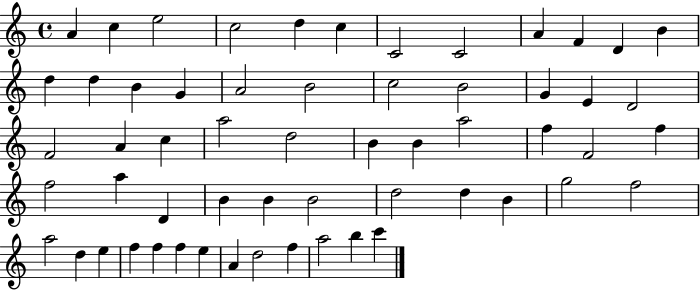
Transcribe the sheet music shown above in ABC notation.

X:1
T:
M:C
L:1/8
K:C
A2 c2 e4 | c4 d2 c2 | C4 C4 | A2 F2 D2 B2 |
d2 d2 B2 G2 | A4 B4 | c4 B4 | G2 E2 D4 |
F4 A2 c2 | a4 d4 | B2 B2 a4 | f2 F4 f2 |
f4 a2 D2 | B2 B2 B4 | d4 d2 B2 | g4 f4 |
a4 d2 e2 | f2 f2 f2 e2 | A2 d4 f2 | a4 b2 c'2 |]